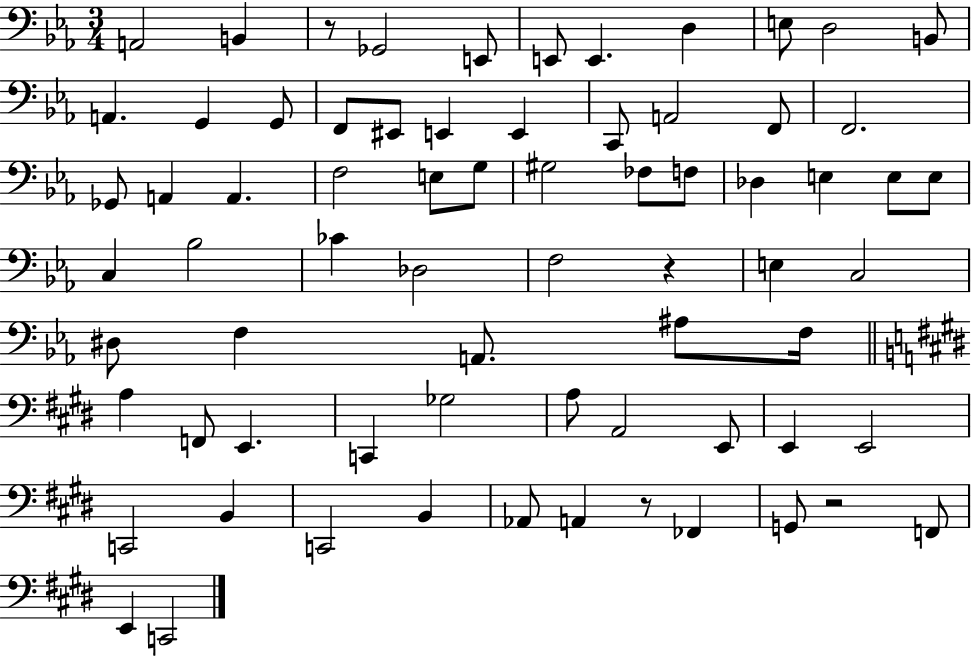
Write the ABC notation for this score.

X:1
T:
M:3/4
L:1/8
K:Eb clef=bass
=A,,4 =B,,2 | z _G,,4 =E,, | =E,, =E,,3 D,2 | =E, D,4 =B,, |
=A,,3 G,,2 G,, | F,, ^E,, =E,,2 =E,,2 | C,, =A,,4 F,, | F,,6 |
_G,, =A,,2 =A,,3 | F,4 =E, G, | ^G,4 _F, =F, | _D,2 =E,2 =E, =E, |
C,2 B,4 | _C2 _D,4 | F,4 z2 | =E,2 C,4 |
^D, F,2 =A,,3/2 ^A, F,/2 ||
K:E clef=bass
A,2 =F,, E,,3 | =C,,2 _G,4 | A, A,,4 E,, | E,,2 E,,4 |
=C,,4 B,,2 | =C,,4 B,,2 | _A,, =A,,2 z _F,,2 | =G,, z4 =F,, |
E,,2 =C,,4 |]